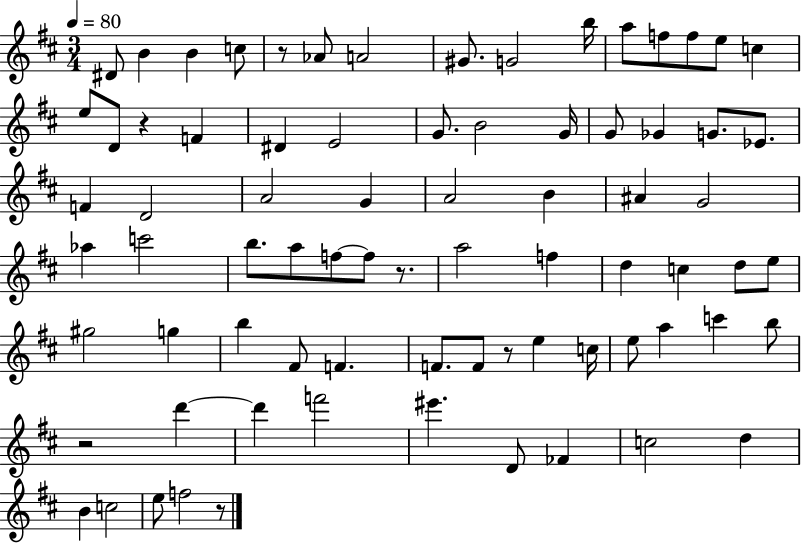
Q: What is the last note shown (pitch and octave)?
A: F5